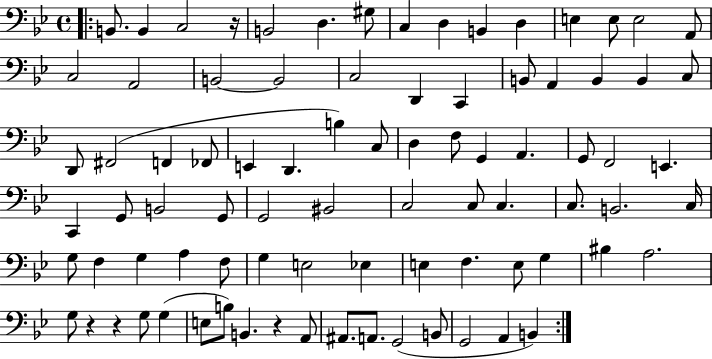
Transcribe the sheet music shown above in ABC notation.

X:1
T:
M:C
L:1/8
K:Bb clef=bass
|: =B,,3/2 =B,,2 C,4 z/2 | =B,,4 D,3 ^G, | C,2 D,2 =B,,2 D,2 | =E,2 =E, =E,4 A,, |
C,4 A,,4 | =B,,4- =B,,4 | C,4 D,,2 C,,2 | =B,, A,,2 =B,,2 =B,,2 C, |
D,, (^F,,4 =F,,2 _F,, | =E,,2 D,,3 =B,2) C, | D,2 F, G,,2 A,,3 | G,, F,,4 =E,,3 |
C,,2 G,, =B,,4 G,, | G,,4 ^B,,4 | C,4 C, C,3 | C,3/2 =B,,6 C,/2 |
G, F,2 G,2 A,2 F, | G,2 =E,4 _E,2 | =E,2 F,3 =E, G,2 | ^B,2 A,6 |
G, z2 z2 G, (G,2 | =E, =B,) =B,,3 z2 A,, | ^A,,3/2 =A,,3/2 (G,,4 =B,, | G,,4 A,,2 =B,,2) :|